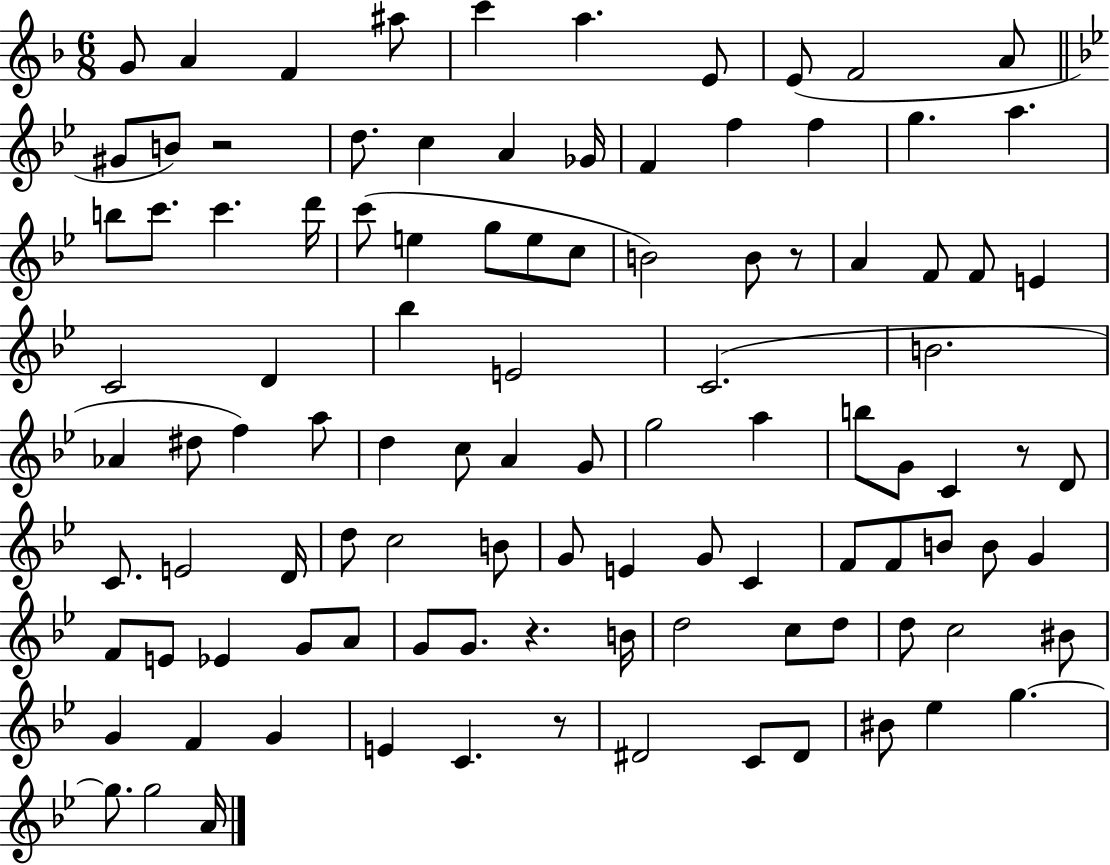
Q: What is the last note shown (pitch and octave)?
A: A4